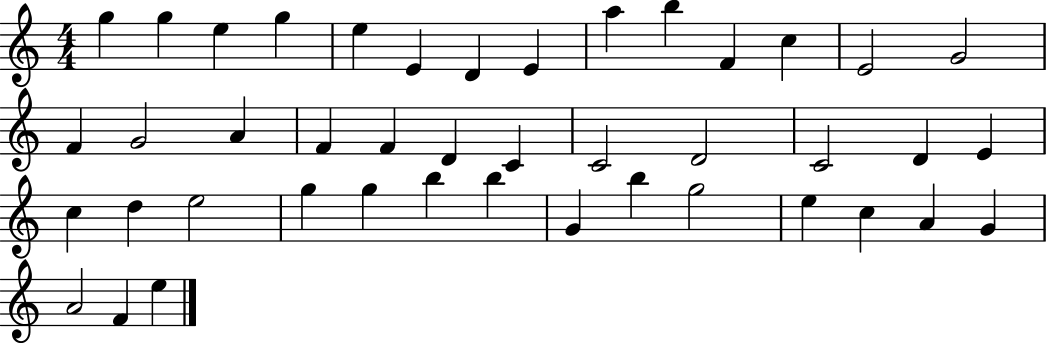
X:1
T:
M:4/4
L:1/8
K:C
g2 g2 e2 g2 | e2 E2 D2 E2 | a2 b2 F2 c2 | E4 G4 |
F2 G4 A2 | F2 F2 D2 C2 | C4 D4 | C4 D2 E2 |
c2 d2 e4 | g2 g2 b2 b2 | G2 b2 g4 | e2 c2 A2 G2 |
A4 F2 e2 |]